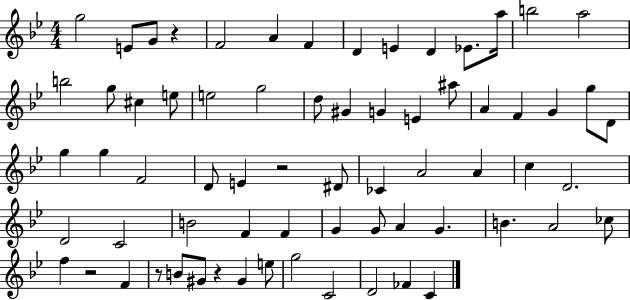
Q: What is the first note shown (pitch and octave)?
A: G5